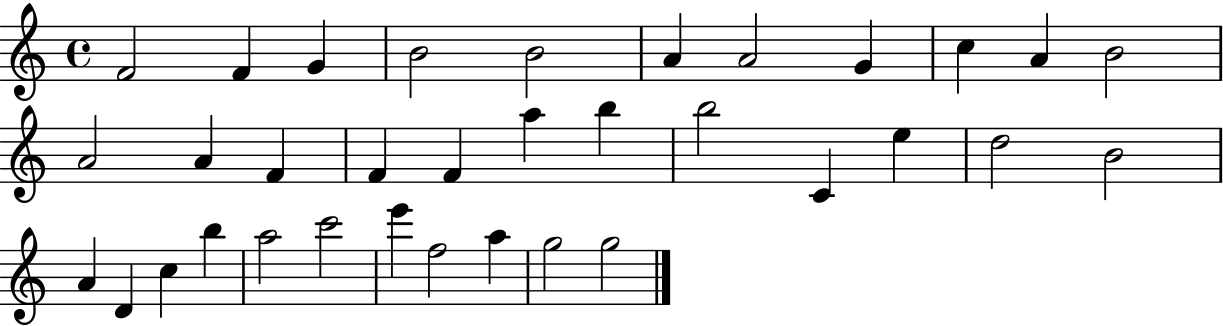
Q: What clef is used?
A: treble